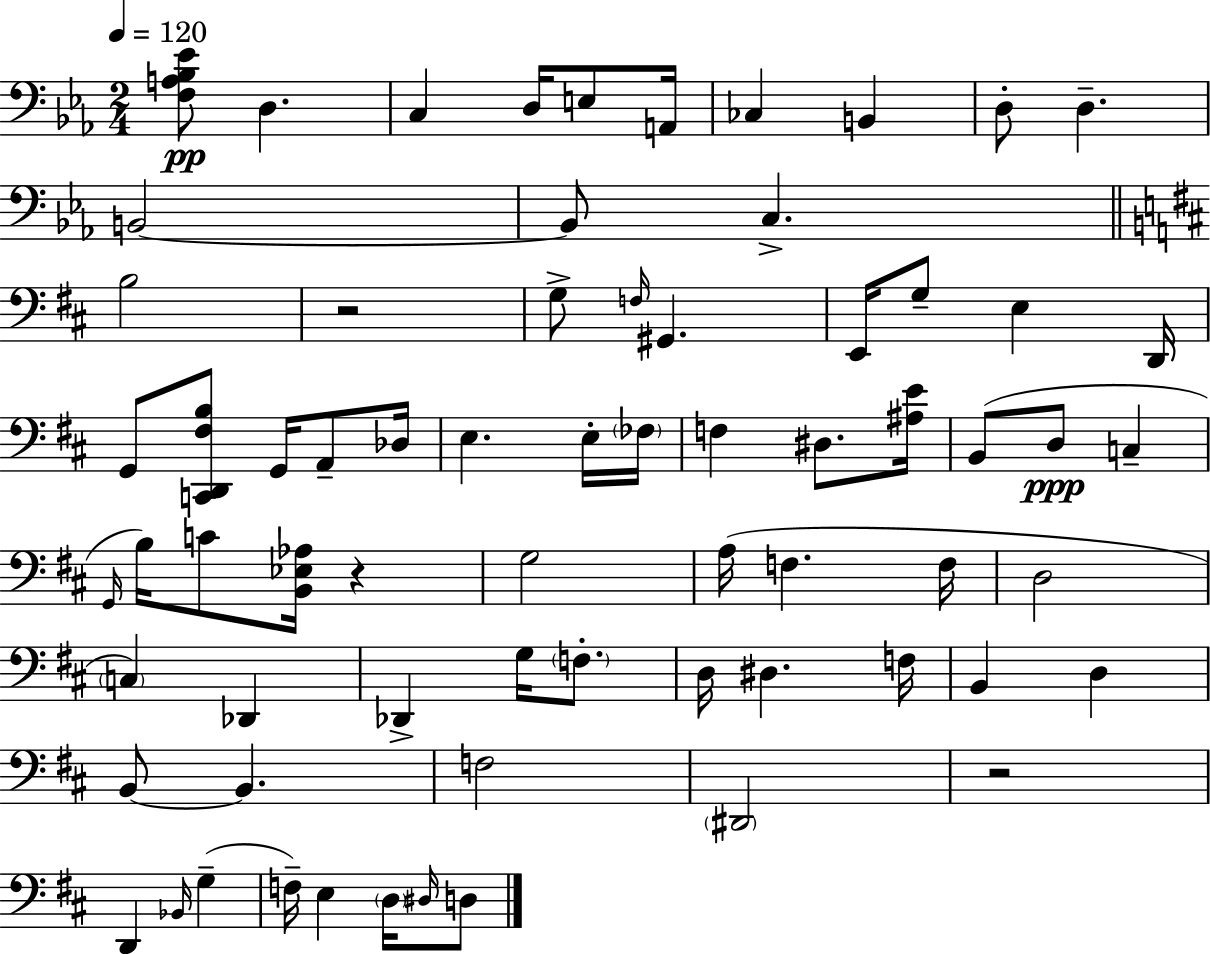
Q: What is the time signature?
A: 2/4